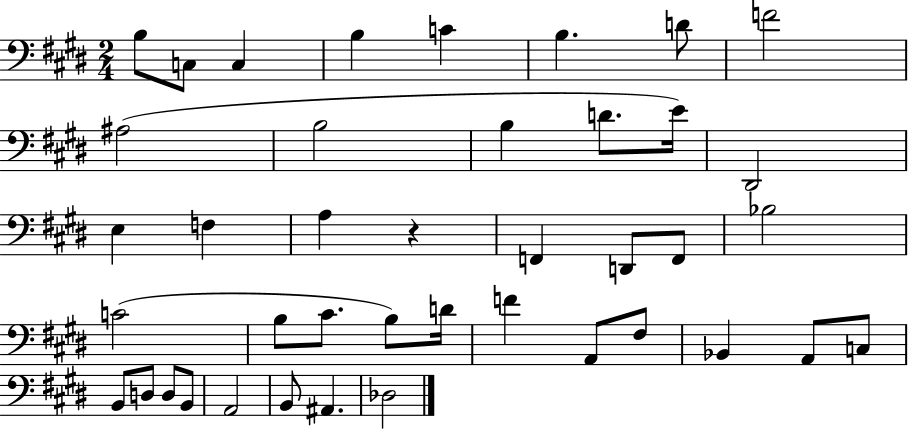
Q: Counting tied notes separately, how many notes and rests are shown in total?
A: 41